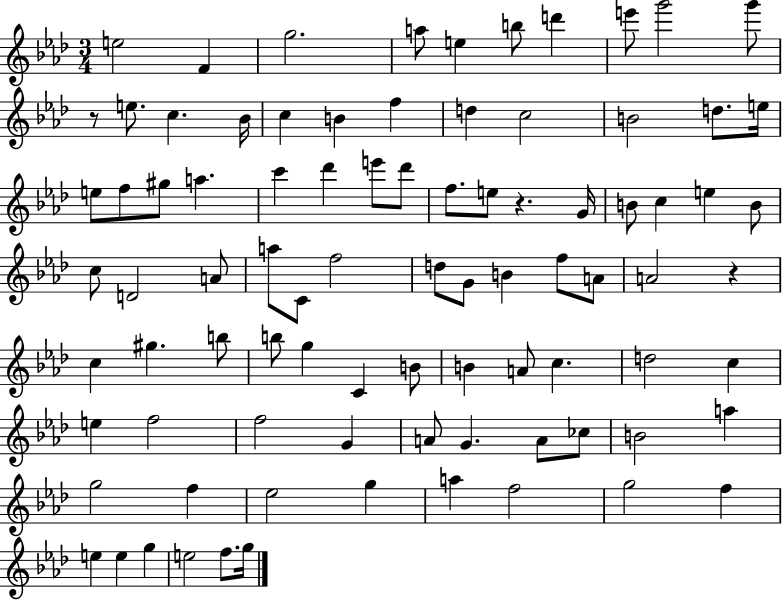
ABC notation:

X:1
T:
M:3/4
L:1/8
K:Ab
=e4 F2 | g6 | =a =e2 =b =d'2 | =e' g'4 g' |
z =e3/2 c3 B/2 | c2 =B2 f2 | =d2 c4 | =B4 =d3/2 =e/2 |
=e f ^g =a3 | c'2 d'2 =e' d' | f3/2 =e z3 G/2 | =B c2 =e2 =B |
c =D4 =A | =a C f4 | =d G =B2 f =A | =A4 z2 |
c2 ^g3 =b | =b g2 C2 =B | =B2 =A c3 | =d4 c2 |
=e2 f4 | f4 G2 | =A G3 =A _c | =B4 =a2 |
g4 f2 | e4 g2 | =a2 f4 | g4 f2 |
=e2 =e2 g2 | =e4 f3/2 g/2 |]